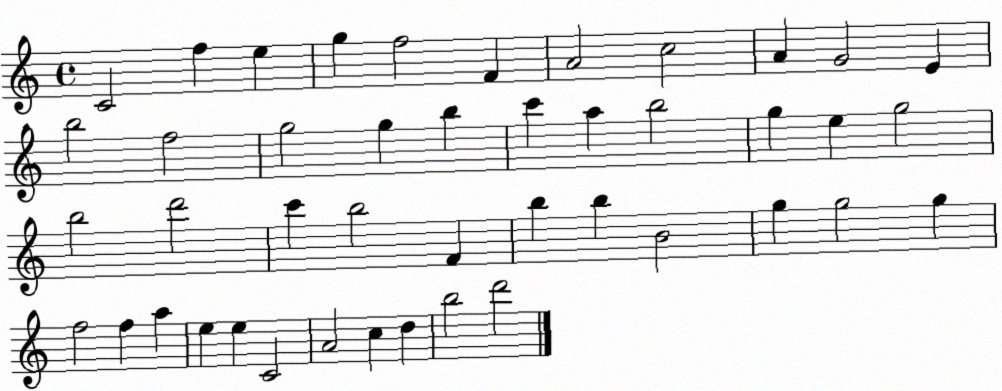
X:1
T:
M:C
L:1/8
K:C
C4 f2 e2 | g2 f4 F2 | A4 c4 | A2 G4 E2 |
b4 f4 | g4 g2 b2 | c'2 a2 b4 | g2 e2 g4 |
b4 d'4 | c'2 b4 F2 | b2 b2 B4 | g2 g4 g2 |
f4 f2 a2 | e2 e2 C4 | A4 c2 d2 | b4 d'4 |]